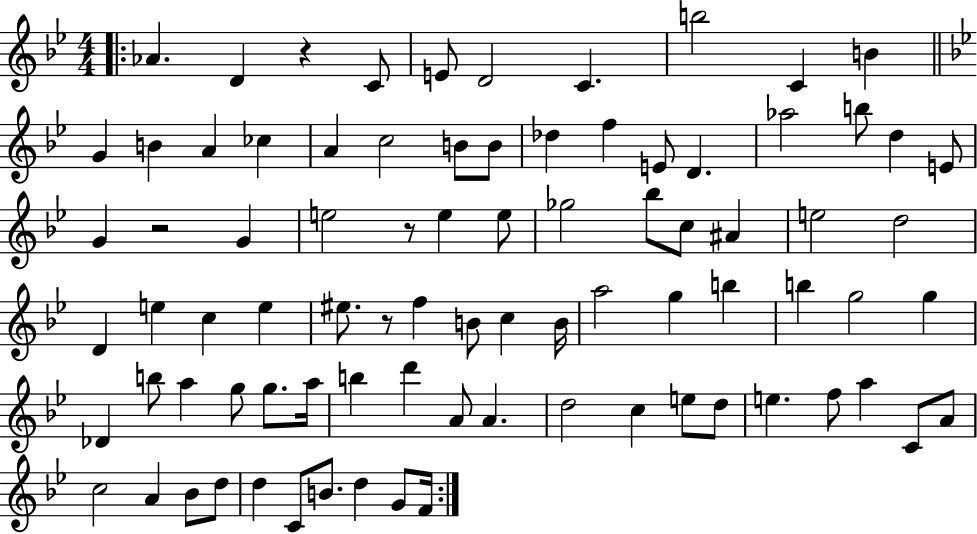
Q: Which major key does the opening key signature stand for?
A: Bb major